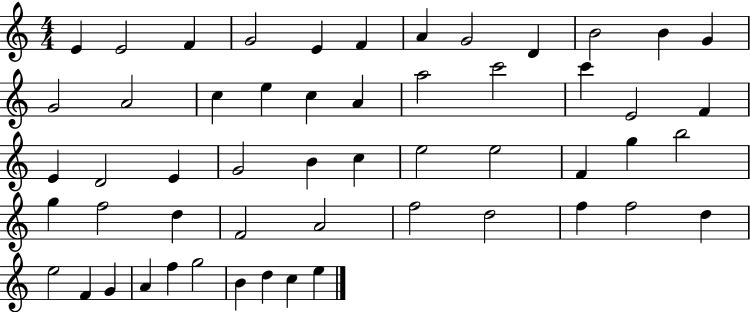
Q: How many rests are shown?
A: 0